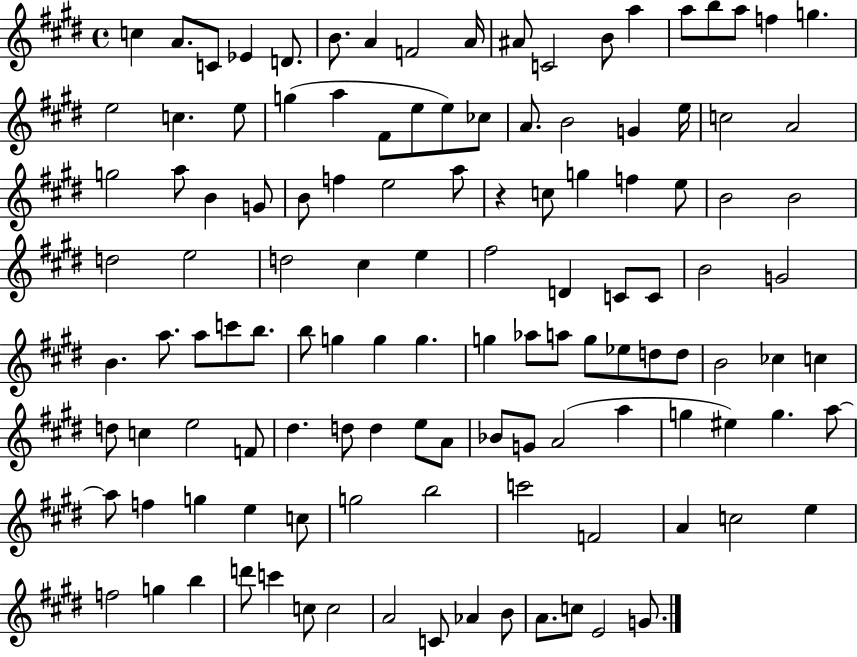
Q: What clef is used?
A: treble